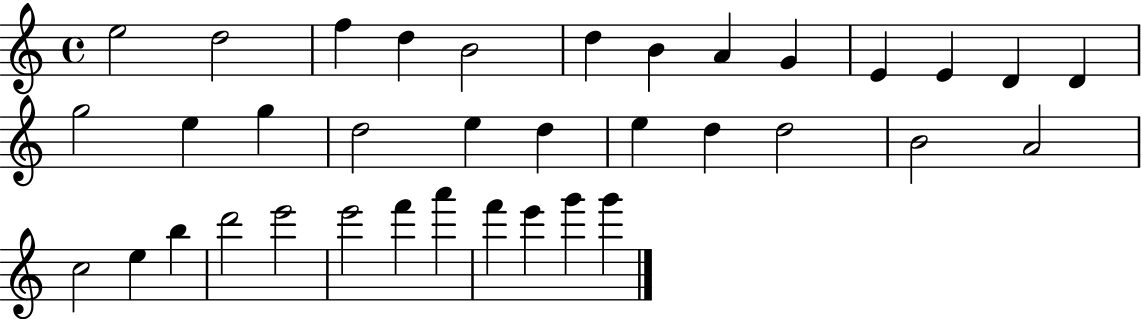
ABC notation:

X:1
T:
M:C
L:1/8
K:C
e4 d4 | f2 d2 B4 | d2 B2 A2 G2 | E2 E2 D2 D2 |
g4 e2 g2 | d4 e2 d2 | e2 d2 d4 | B4 A4 |
c4 e2 b2 | d'4 e'4 | e'4 f'2 a'2 | f'2 e'2 g'2 g'2 |]